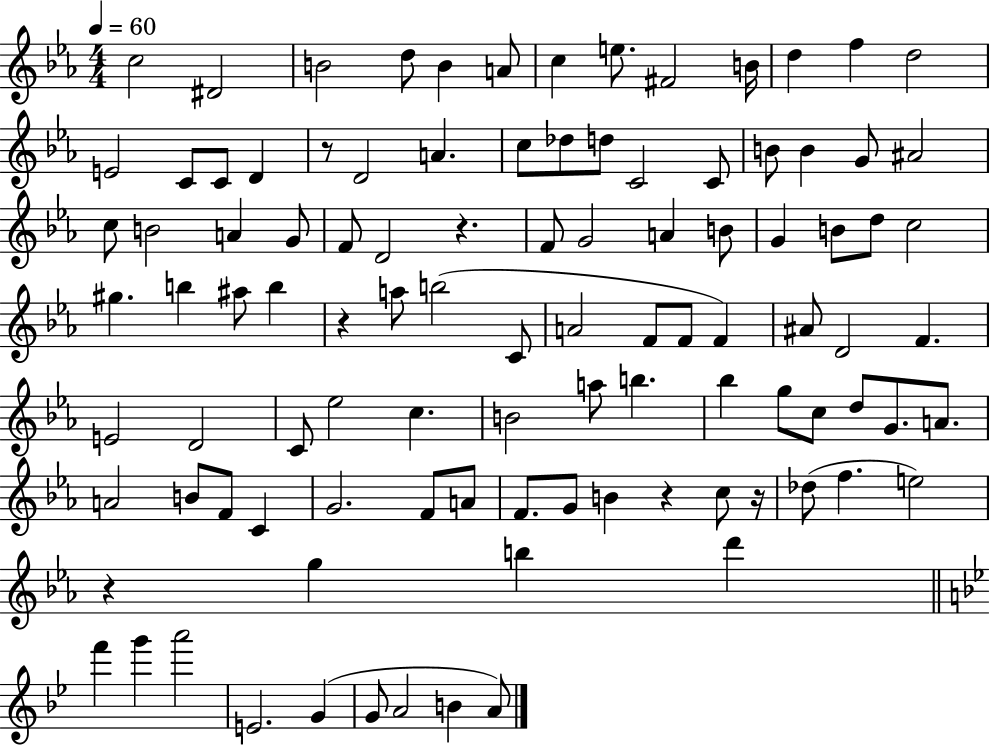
X:1
T:
M:4/4
L:1/8
Q:1/4=60
K:Eb
c4 ^D4 | =B4 d =B2 =A | c2 =e3/2 ^F4 =B/2 | d2 f2 d4 |
=E4 C C D2 | z D4 =A3 | c _d =d C4 C | =B =B2 G ^A4 |
c =B4 =A2 G | F D4 z3 | F G4 =A2 =B | G2 =B d c4 |
^g3 =b2 ^a =b2 | z2 =a (=b4 C | =A4 F F F2) | ^A D4 F3 |
=E4 D4 | C e4 c3 | =B4 =a =b3 | b2 g c d G3/2 =A3/2 |
=A4 =B F C2 | G6 F =A | F3/2 G =B2 z2 c z/2 | (_d f3 =e4) |
z2 g2 =b2 d'2 ||
K:Bb
f'2 g'2 a'4 | =E6 (G2 | G A4 =B2 A) |]